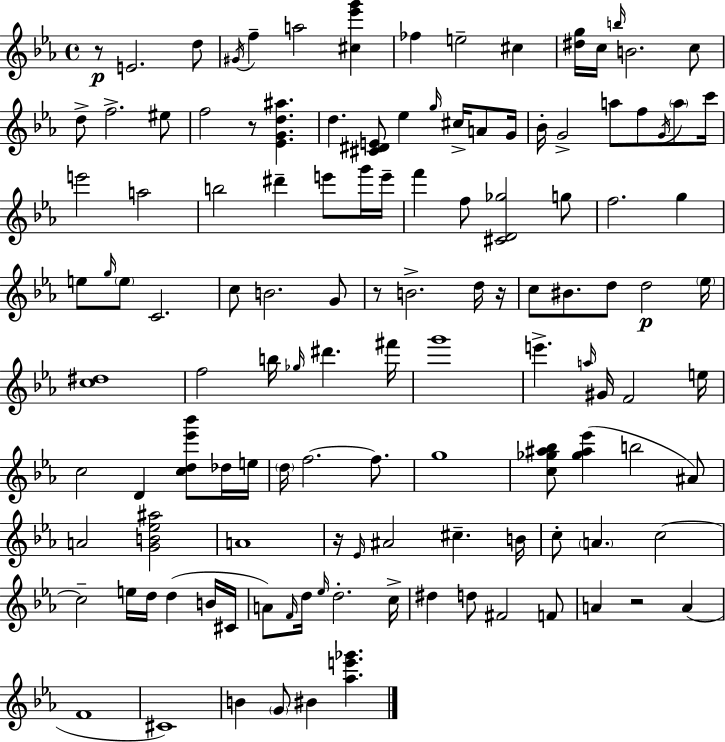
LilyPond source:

{
  \clef treble
  \time 4/4
  \defaultTimeSignature
  \key ees \major
  r8\p e'2. d''8 | \acciaccatura { gis'16 } f''4-- a''2 <cis'' ees''' g'''>4 | fes''4 e''2-- cis''4 | <dis'' g''>16 c''16 \grace { b''16 } b'2. c''8 | \break d''8-> f''2.-> eis''8 | f''2 r8 <ees' g' d'' ais''>4. | d''4. <cis' dis' e'>8 ees''4 \grace { g''16 } cis''16-> a'8 g'16 | bes'16-. g'2-> a''8 f''8 \acciaccatura { g'16 } \parenthesize a''8 c'''16 | \break e'''2 a''2 | b''2 dis'''4-- e'''8 g'''16 e'''16-- | f'''4 f''8 <cis' d' ges''>2 g''8 | f''2. g''4 | \break e''8 \grace { g''16 } \parenthesize e''8 c'2. | c''8 b'2. g'8 | r8 b'2.-> d''16 r16 | c''8 bis'8. d''8 d''2\p \parenthesize ees''16 | \break <c'' dis''>1 | f''2 b''16 \grace { ges''16 } dis'''4. fis'''16 | g'''1 | e'''4.-> \grace { a''16 } gis'16 f'2 e''16 | \break c''2 d'4 <c'' d'' ees''' bes'''>8 des''16 e''16 | \parenthesize d''16 f''2.~ f''8. | g''1 | <c'' ges'' ais'' bes''>8 <ges'' ais'' ees'''>4( b''2 ais'8) | \break a'2 <g' b' ees'' ais''>2 | a'1 | r16 \grace { ees'16 } ais'2 cis''4.-- b'16 | c''8-. \parenthesize a'4. c''2~ | \break c''2-- e''16 d''16 d''4( b'16 cis'16 | a'8) \grace { f'16 } d''16 \grace { ees''16 } d''2.-. c''16-> | dis''4 d''8 fis'2 f'8 | a'4 r2 a'4( | \break f'1 | cis'1) | b'4 \parenthesize g'8 bis'4 <aes'' e''' ges'''>4. | \bar "|."
}